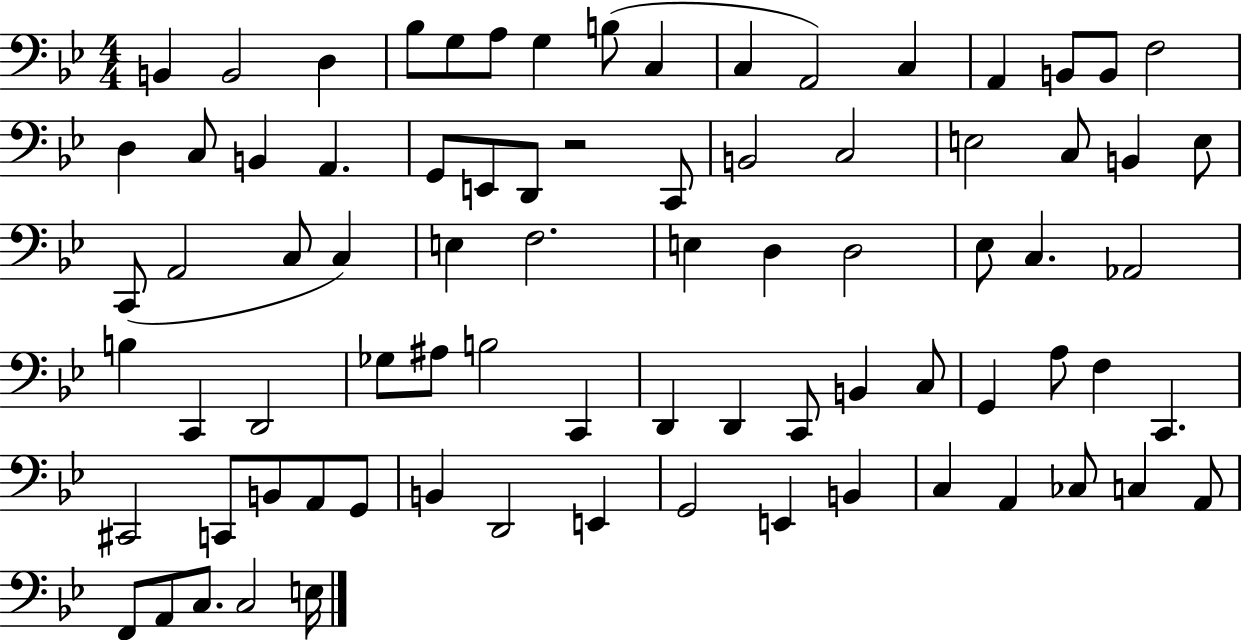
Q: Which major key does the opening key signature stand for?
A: Bb major